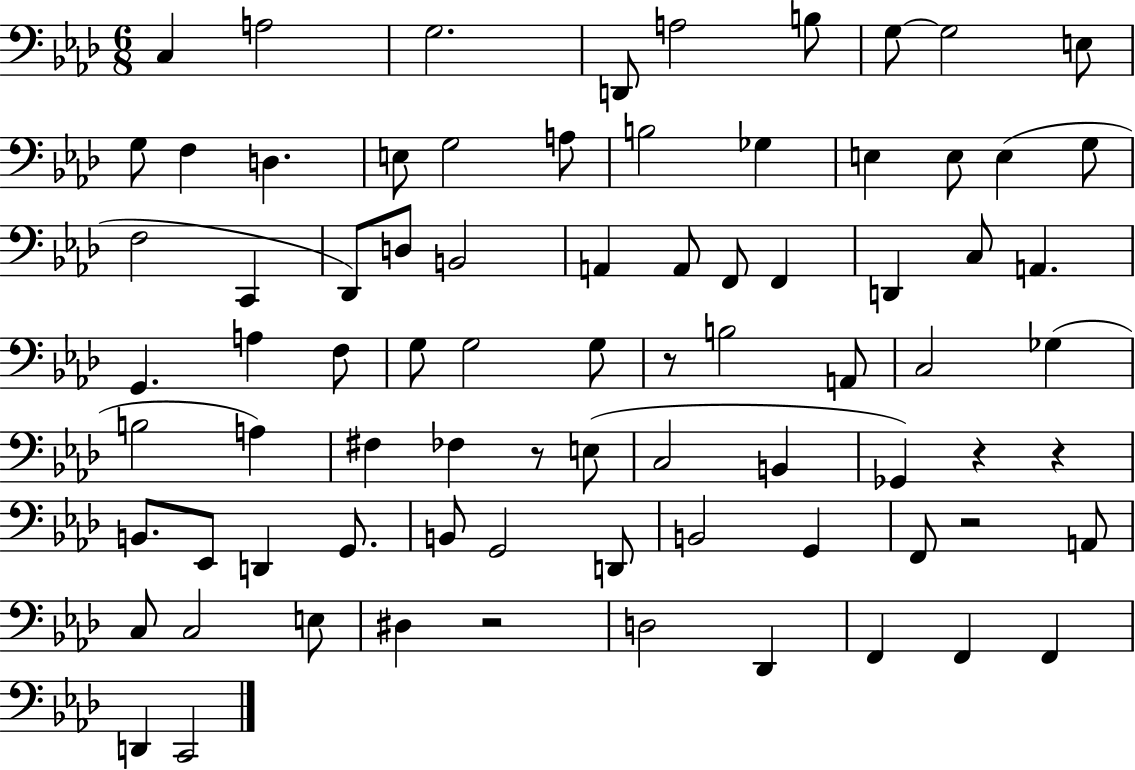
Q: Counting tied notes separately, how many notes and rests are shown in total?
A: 79